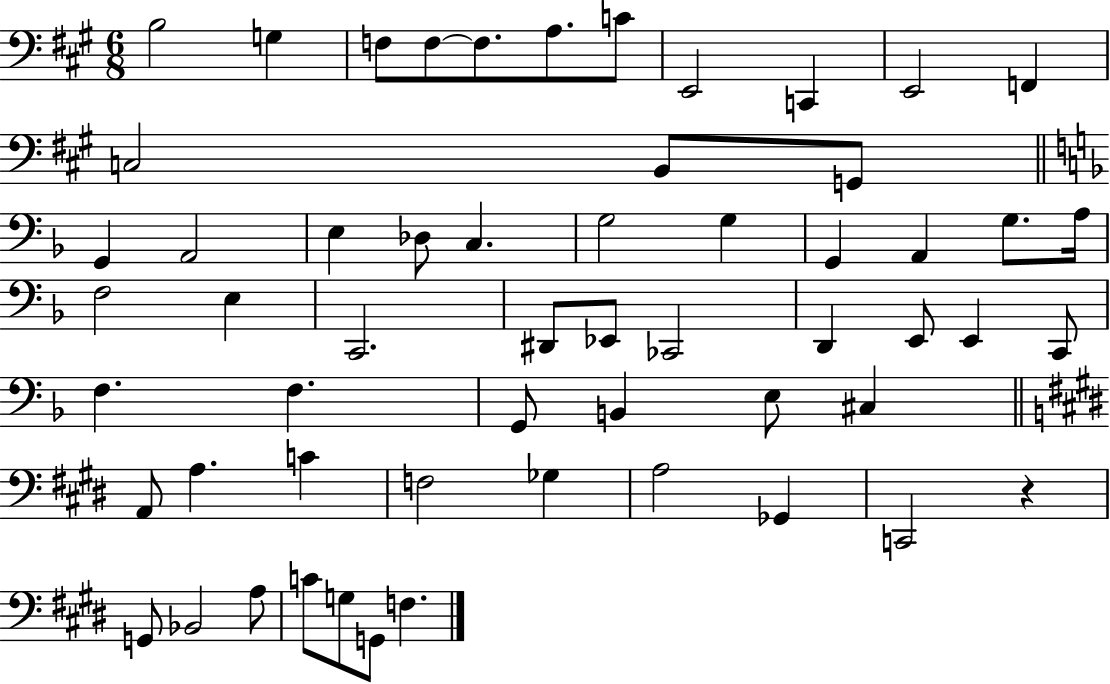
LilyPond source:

{
  \clef bass
  \numericTimeSignature
  \time 6/8
  \key a \major
  b2 g4 | f8 f8~ f8. a8. c'8 | e,2 c,4 | e,2 f,4 | \break c2 b,8 g,8 | \bar "||" \break \key d \minor g,4 a,2 | e4 des8 c4. | g2 g4 | g,4 a,4 g8. a16 | \break f2 e4 | c,2. | dis,8 ees,8 ces,2 | d,4 e,8 e,4 c,8 | \break f4. f4. | g,8 b,4 e8 cis4 | \bar "||" \break \key e \major a,8 a4. c'4 | f2 ges4 | a2 ges,4 | c,2 r4 | \break g,8 bes,2 a8 | c'8 g8 g,8 f4. | \bar "|."
}